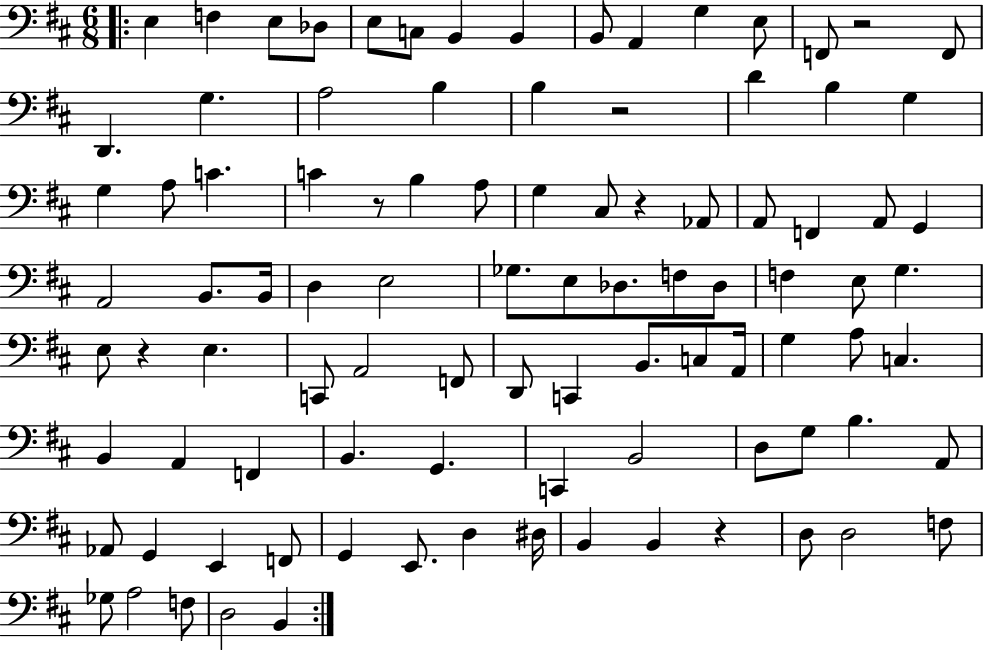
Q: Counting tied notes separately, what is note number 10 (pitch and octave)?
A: A2